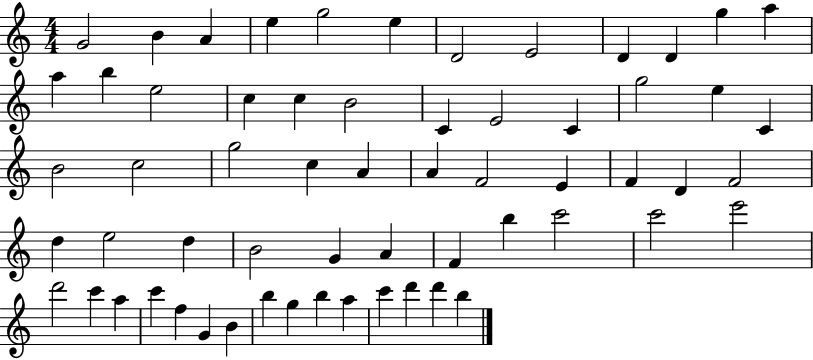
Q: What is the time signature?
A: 4/4